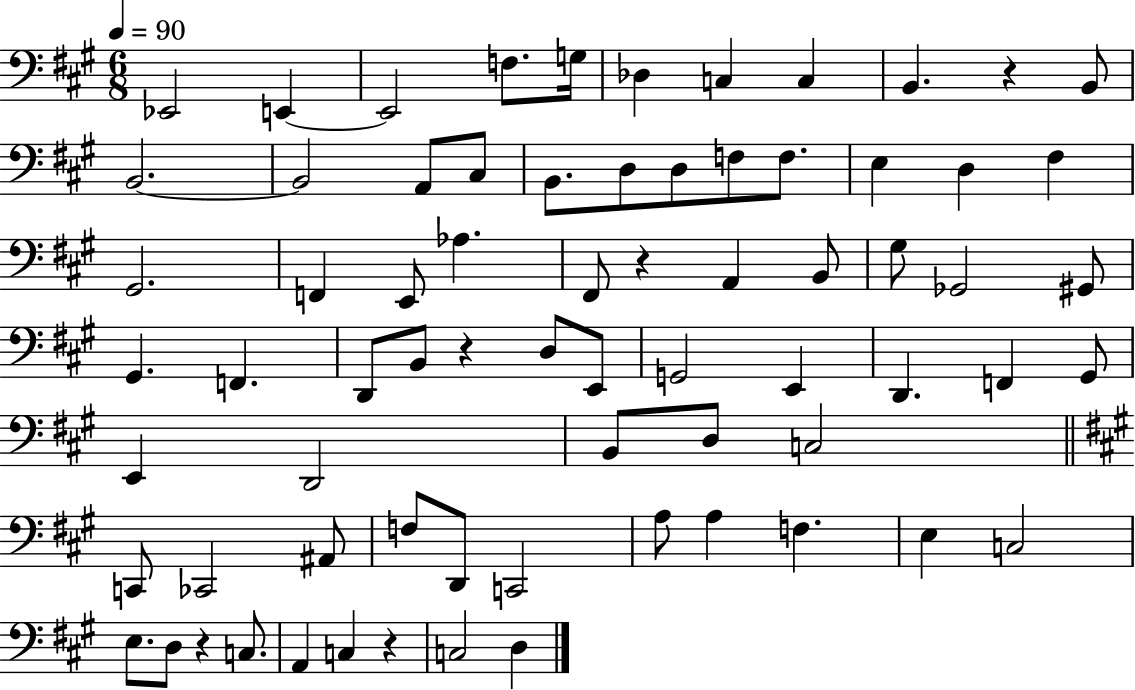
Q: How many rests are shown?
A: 5